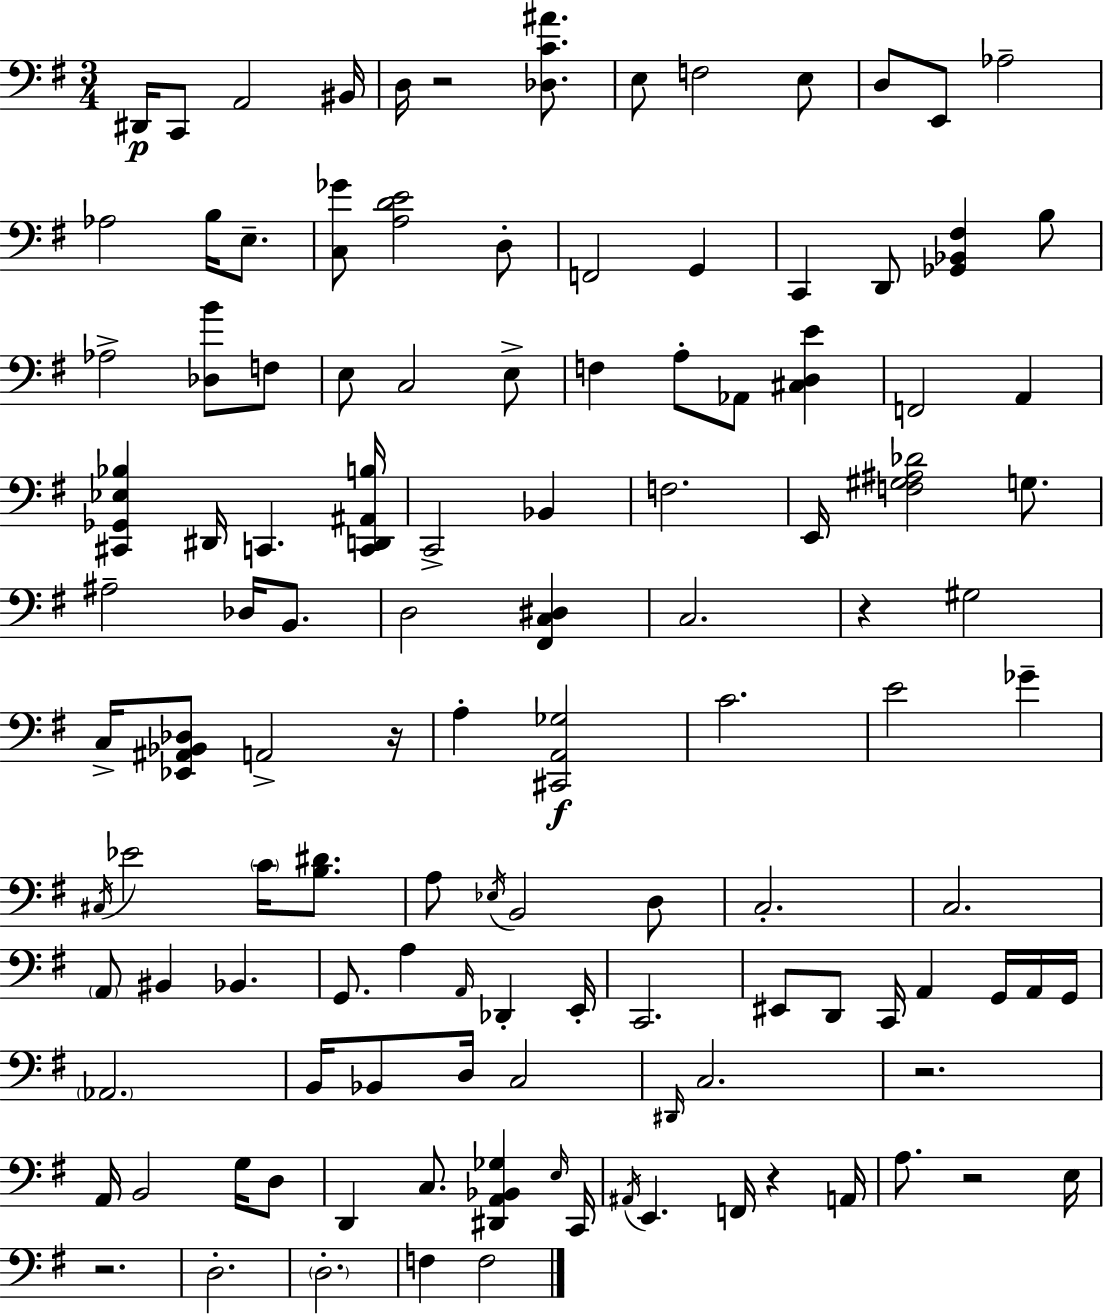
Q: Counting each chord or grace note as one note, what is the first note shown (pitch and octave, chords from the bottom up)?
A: D#2